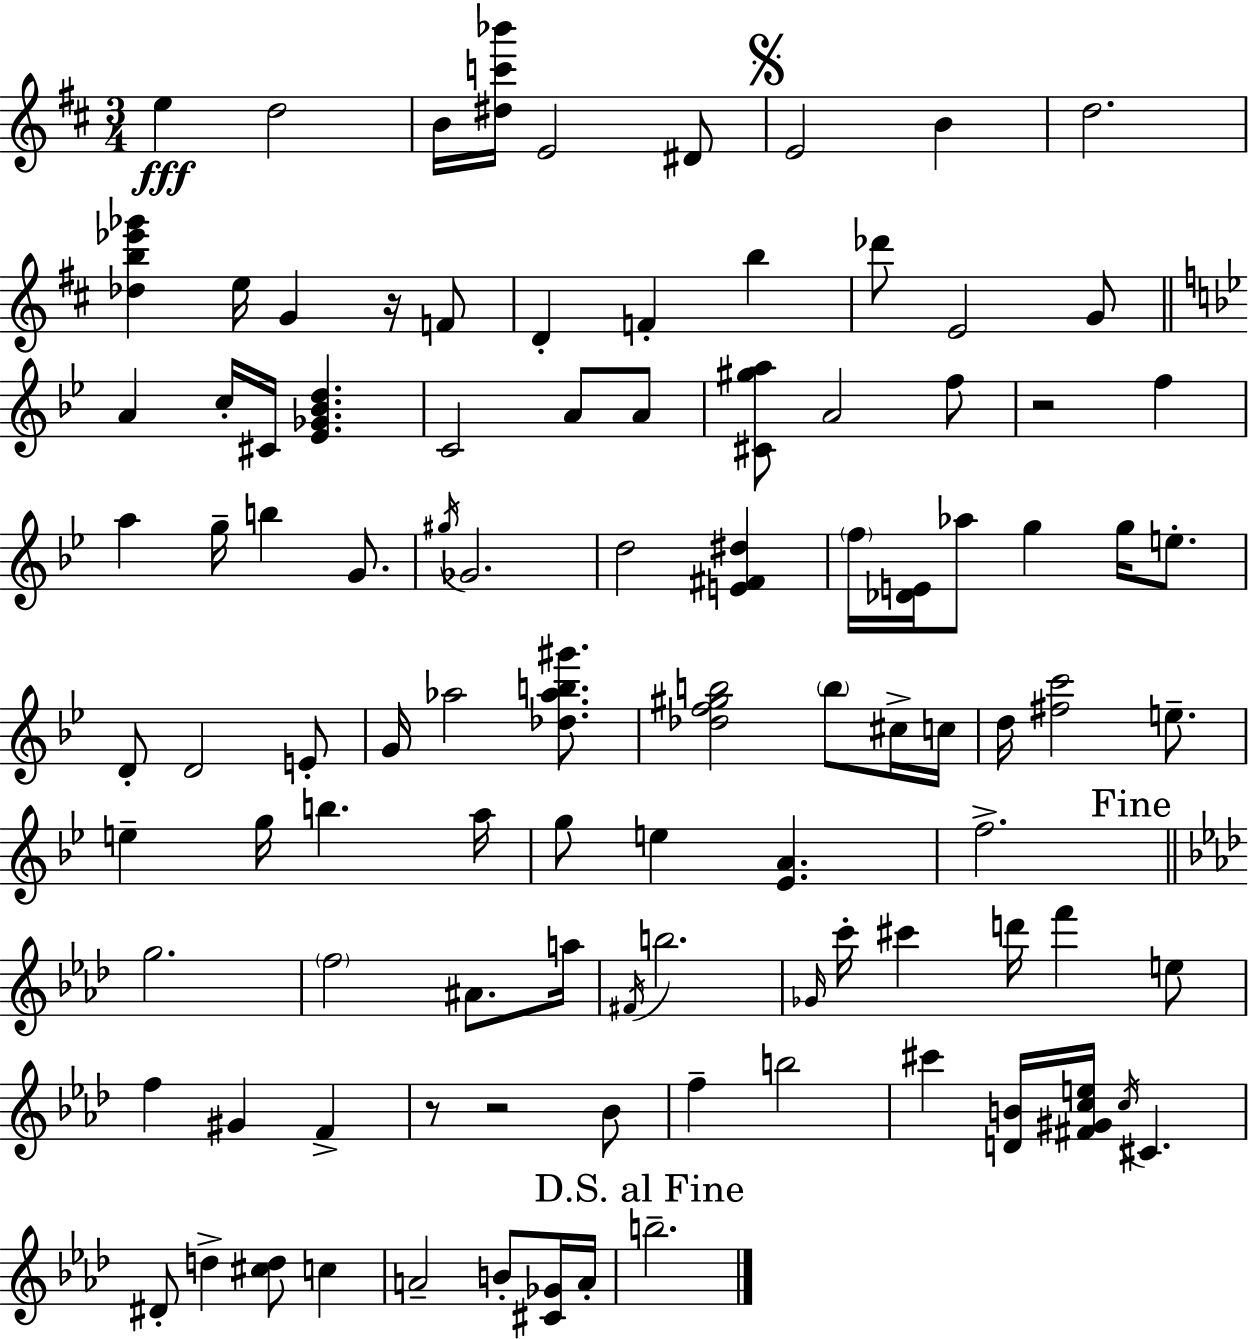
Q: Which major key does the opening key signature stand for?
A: D major